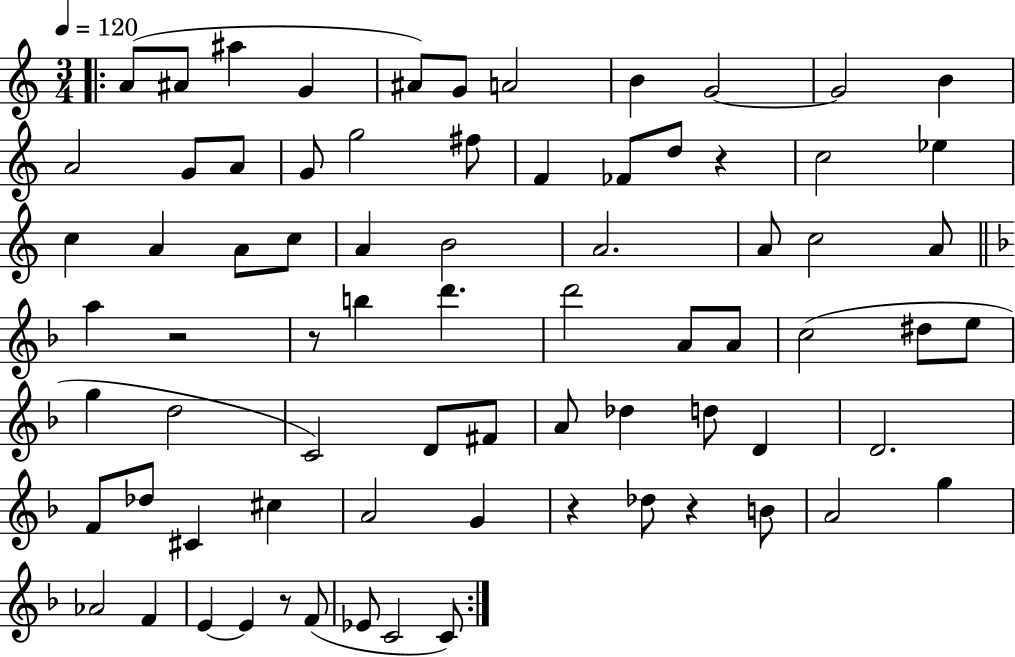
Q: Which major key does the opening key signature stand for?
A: C major